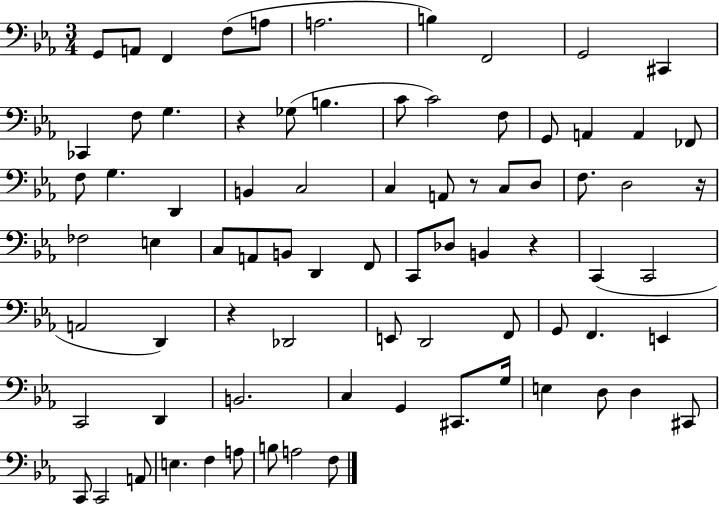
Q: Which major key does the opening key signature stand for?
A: Eb major